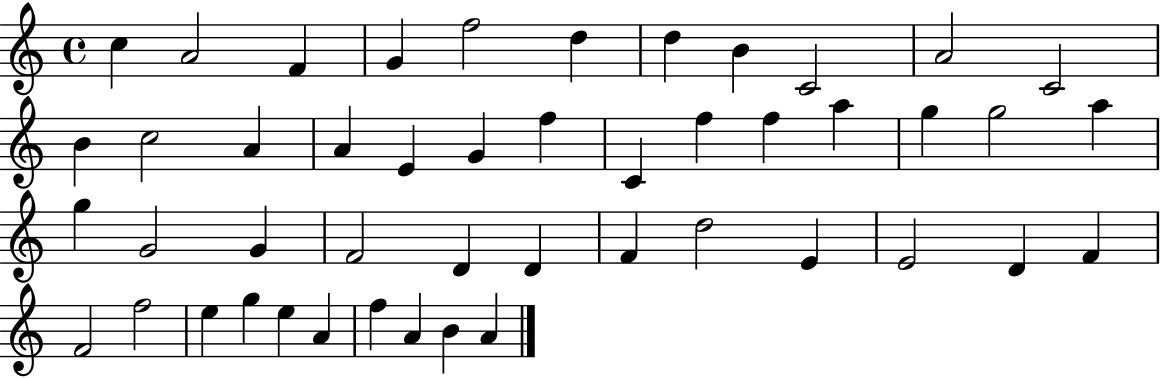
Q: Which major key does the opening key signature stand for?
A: C major